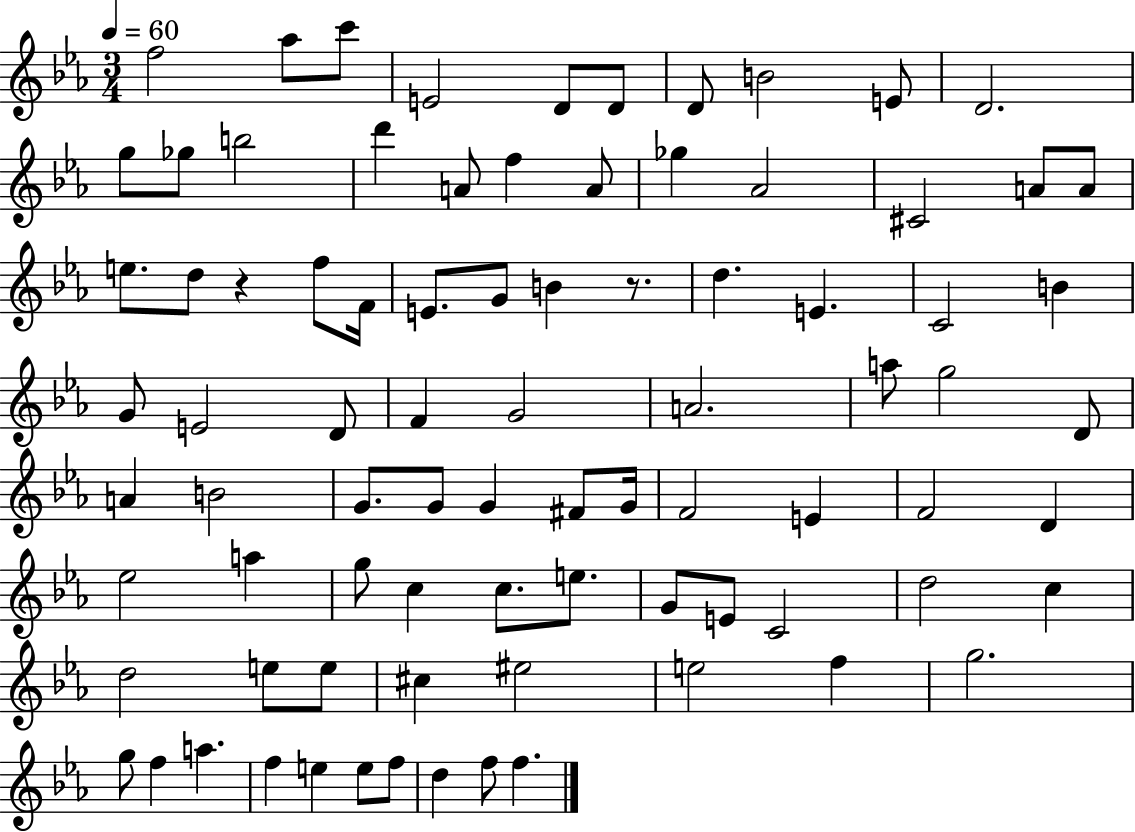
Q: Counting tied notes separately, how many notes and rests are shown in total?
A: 84